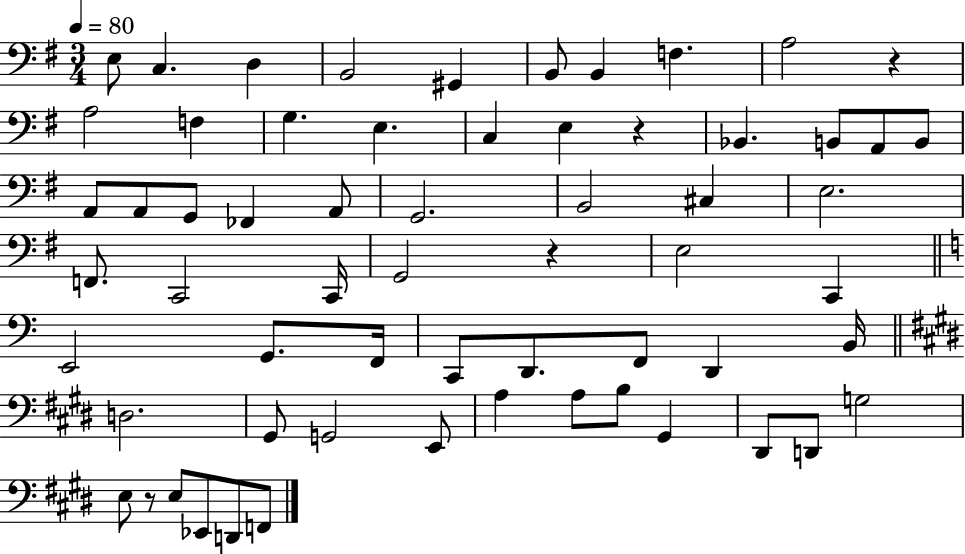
E3/e C3/q. D3/q B2/h G#2/q B2/e B2/q F3/q. A3/h R/q A3/h F3/q G3/q. E3/q. C3/q E3/q R/q Bb2/q. B2/e A2/e B2/e A2/e A2/e G2/e Fb2/q A2/e G2/h. B2/h C#3/q E3/h. F2/e. C2/h C2/s G2/h R/q E3/h C2/q E2/h G2/e. F2/s C2/e D2/e. F2/e D2/q B2/s D3/h. G#2/e G2/h E2/e A3/q A3/e B3/e G#2/q D#2/e D2/e G3/h E3/e R/e E3/e Eb2/e D2/e F2/e